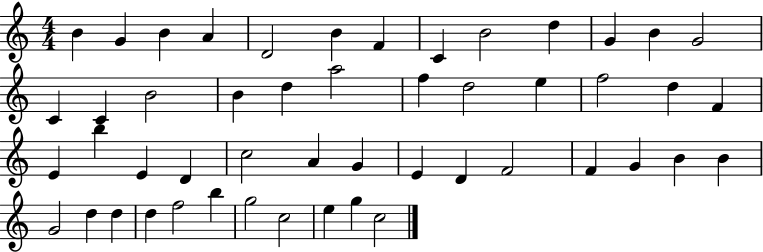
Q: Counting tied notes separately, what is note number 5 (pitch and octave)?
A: D4